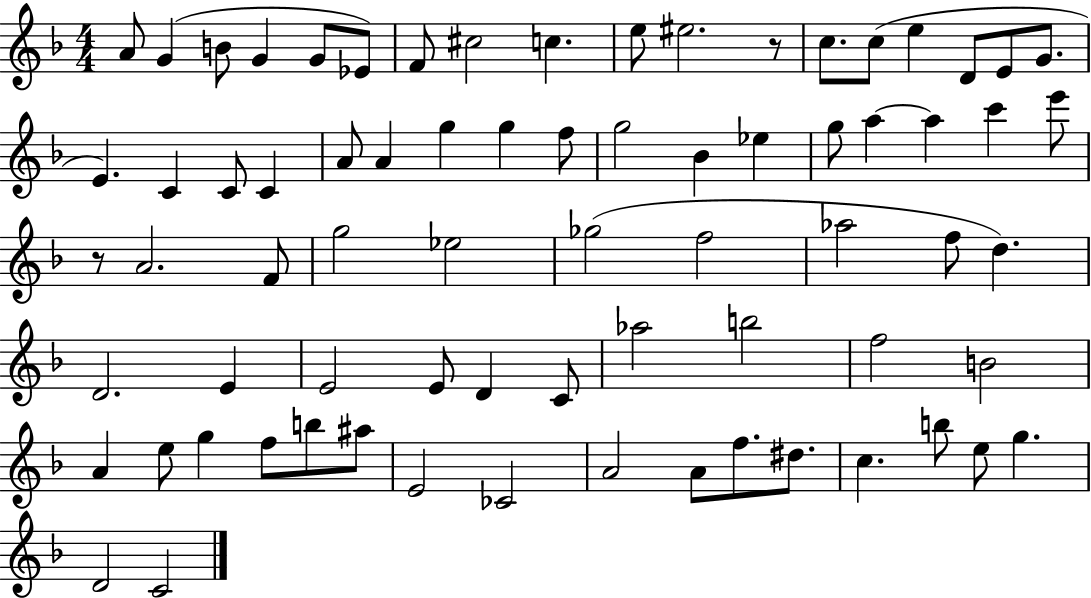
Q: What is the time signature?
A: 4/4